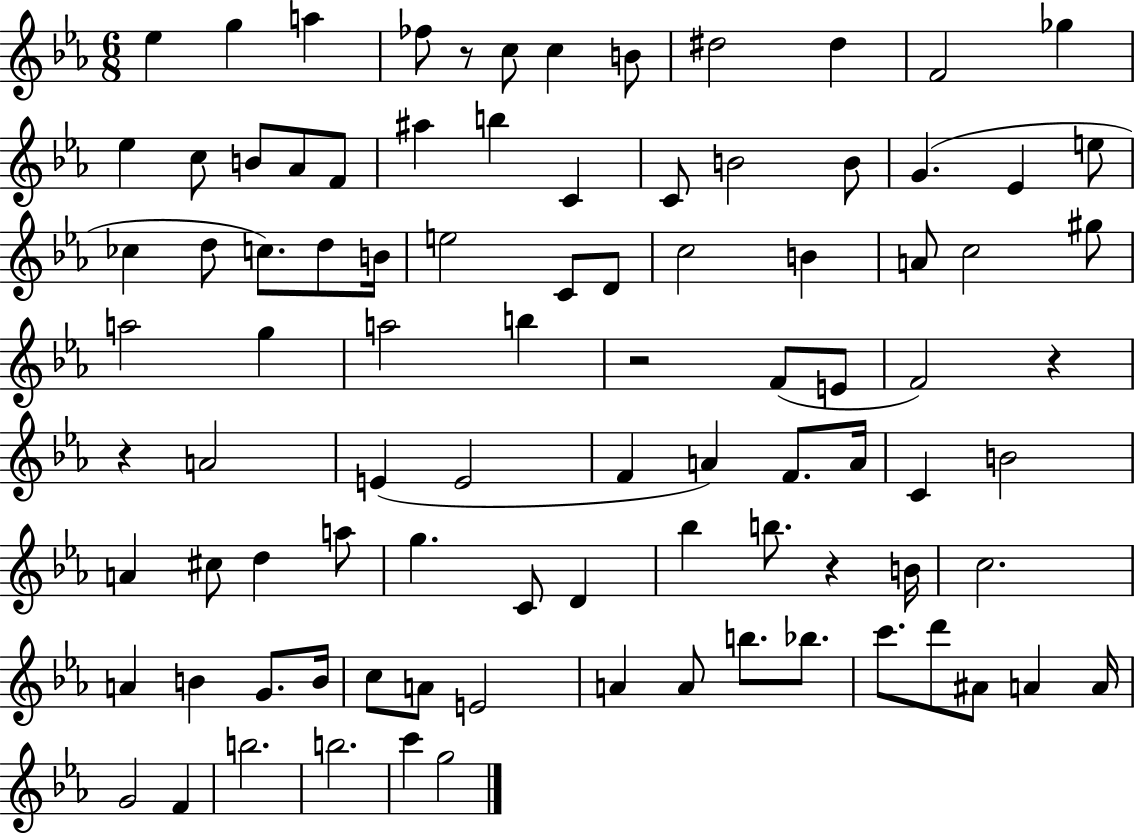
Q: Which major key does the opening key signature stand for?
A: Eb major